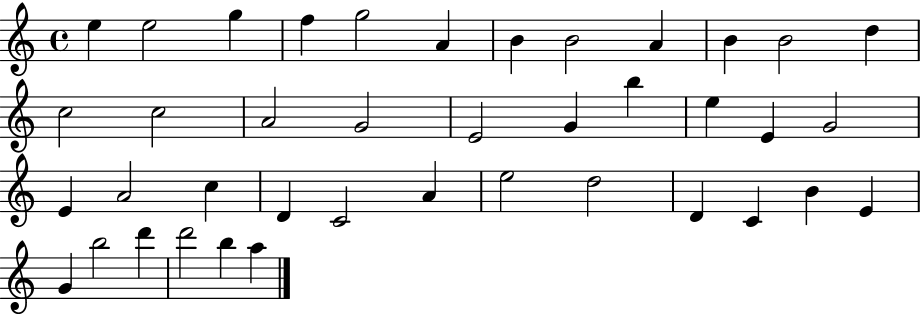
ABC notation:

X:1
T:
M:C
L:1/8
K:C
e2 e4 g2 | f2 g4 A2 | B2 B4 A2 | B2 B4 d2 |
c4 c4 | A4 G4 | E4 G2 b2 | e2 E2 G4 |
E2 A4 c2 | D2 C4 A2 | e4 d4 | D2 C2 B2 E2 |
G2 b4 d'2 | d'4 b2 a2 |]